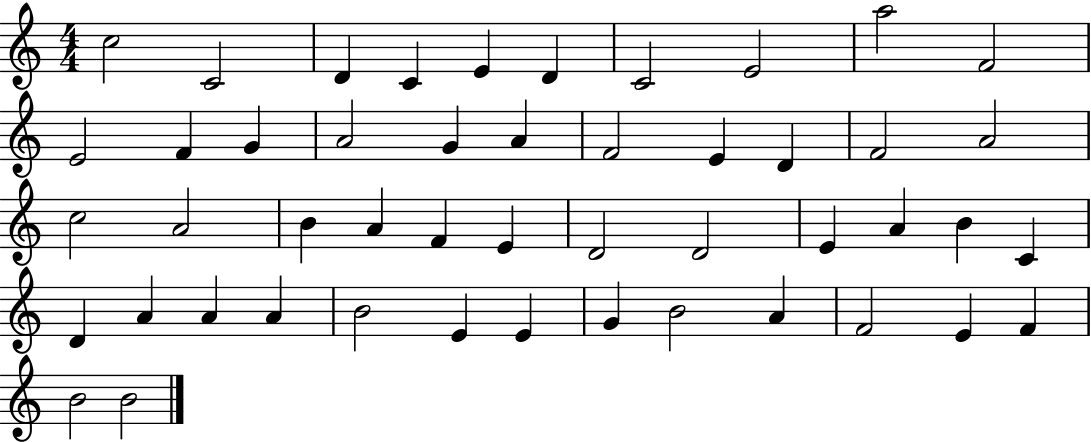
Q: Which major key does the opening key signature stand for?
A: C major